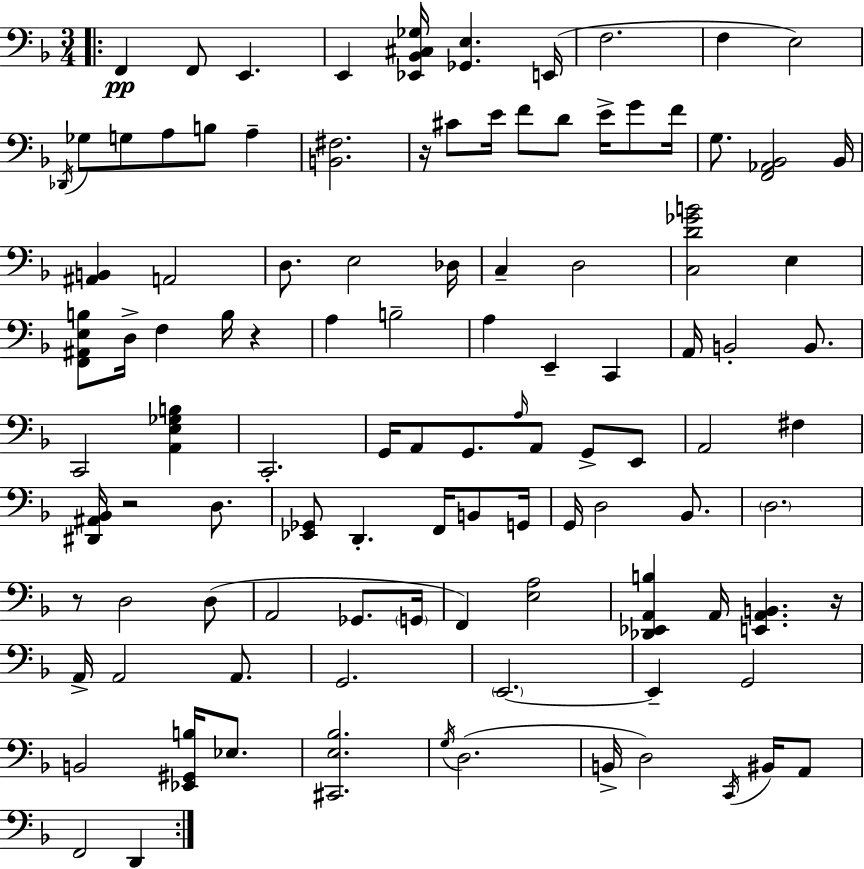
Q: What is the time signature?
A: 3/4